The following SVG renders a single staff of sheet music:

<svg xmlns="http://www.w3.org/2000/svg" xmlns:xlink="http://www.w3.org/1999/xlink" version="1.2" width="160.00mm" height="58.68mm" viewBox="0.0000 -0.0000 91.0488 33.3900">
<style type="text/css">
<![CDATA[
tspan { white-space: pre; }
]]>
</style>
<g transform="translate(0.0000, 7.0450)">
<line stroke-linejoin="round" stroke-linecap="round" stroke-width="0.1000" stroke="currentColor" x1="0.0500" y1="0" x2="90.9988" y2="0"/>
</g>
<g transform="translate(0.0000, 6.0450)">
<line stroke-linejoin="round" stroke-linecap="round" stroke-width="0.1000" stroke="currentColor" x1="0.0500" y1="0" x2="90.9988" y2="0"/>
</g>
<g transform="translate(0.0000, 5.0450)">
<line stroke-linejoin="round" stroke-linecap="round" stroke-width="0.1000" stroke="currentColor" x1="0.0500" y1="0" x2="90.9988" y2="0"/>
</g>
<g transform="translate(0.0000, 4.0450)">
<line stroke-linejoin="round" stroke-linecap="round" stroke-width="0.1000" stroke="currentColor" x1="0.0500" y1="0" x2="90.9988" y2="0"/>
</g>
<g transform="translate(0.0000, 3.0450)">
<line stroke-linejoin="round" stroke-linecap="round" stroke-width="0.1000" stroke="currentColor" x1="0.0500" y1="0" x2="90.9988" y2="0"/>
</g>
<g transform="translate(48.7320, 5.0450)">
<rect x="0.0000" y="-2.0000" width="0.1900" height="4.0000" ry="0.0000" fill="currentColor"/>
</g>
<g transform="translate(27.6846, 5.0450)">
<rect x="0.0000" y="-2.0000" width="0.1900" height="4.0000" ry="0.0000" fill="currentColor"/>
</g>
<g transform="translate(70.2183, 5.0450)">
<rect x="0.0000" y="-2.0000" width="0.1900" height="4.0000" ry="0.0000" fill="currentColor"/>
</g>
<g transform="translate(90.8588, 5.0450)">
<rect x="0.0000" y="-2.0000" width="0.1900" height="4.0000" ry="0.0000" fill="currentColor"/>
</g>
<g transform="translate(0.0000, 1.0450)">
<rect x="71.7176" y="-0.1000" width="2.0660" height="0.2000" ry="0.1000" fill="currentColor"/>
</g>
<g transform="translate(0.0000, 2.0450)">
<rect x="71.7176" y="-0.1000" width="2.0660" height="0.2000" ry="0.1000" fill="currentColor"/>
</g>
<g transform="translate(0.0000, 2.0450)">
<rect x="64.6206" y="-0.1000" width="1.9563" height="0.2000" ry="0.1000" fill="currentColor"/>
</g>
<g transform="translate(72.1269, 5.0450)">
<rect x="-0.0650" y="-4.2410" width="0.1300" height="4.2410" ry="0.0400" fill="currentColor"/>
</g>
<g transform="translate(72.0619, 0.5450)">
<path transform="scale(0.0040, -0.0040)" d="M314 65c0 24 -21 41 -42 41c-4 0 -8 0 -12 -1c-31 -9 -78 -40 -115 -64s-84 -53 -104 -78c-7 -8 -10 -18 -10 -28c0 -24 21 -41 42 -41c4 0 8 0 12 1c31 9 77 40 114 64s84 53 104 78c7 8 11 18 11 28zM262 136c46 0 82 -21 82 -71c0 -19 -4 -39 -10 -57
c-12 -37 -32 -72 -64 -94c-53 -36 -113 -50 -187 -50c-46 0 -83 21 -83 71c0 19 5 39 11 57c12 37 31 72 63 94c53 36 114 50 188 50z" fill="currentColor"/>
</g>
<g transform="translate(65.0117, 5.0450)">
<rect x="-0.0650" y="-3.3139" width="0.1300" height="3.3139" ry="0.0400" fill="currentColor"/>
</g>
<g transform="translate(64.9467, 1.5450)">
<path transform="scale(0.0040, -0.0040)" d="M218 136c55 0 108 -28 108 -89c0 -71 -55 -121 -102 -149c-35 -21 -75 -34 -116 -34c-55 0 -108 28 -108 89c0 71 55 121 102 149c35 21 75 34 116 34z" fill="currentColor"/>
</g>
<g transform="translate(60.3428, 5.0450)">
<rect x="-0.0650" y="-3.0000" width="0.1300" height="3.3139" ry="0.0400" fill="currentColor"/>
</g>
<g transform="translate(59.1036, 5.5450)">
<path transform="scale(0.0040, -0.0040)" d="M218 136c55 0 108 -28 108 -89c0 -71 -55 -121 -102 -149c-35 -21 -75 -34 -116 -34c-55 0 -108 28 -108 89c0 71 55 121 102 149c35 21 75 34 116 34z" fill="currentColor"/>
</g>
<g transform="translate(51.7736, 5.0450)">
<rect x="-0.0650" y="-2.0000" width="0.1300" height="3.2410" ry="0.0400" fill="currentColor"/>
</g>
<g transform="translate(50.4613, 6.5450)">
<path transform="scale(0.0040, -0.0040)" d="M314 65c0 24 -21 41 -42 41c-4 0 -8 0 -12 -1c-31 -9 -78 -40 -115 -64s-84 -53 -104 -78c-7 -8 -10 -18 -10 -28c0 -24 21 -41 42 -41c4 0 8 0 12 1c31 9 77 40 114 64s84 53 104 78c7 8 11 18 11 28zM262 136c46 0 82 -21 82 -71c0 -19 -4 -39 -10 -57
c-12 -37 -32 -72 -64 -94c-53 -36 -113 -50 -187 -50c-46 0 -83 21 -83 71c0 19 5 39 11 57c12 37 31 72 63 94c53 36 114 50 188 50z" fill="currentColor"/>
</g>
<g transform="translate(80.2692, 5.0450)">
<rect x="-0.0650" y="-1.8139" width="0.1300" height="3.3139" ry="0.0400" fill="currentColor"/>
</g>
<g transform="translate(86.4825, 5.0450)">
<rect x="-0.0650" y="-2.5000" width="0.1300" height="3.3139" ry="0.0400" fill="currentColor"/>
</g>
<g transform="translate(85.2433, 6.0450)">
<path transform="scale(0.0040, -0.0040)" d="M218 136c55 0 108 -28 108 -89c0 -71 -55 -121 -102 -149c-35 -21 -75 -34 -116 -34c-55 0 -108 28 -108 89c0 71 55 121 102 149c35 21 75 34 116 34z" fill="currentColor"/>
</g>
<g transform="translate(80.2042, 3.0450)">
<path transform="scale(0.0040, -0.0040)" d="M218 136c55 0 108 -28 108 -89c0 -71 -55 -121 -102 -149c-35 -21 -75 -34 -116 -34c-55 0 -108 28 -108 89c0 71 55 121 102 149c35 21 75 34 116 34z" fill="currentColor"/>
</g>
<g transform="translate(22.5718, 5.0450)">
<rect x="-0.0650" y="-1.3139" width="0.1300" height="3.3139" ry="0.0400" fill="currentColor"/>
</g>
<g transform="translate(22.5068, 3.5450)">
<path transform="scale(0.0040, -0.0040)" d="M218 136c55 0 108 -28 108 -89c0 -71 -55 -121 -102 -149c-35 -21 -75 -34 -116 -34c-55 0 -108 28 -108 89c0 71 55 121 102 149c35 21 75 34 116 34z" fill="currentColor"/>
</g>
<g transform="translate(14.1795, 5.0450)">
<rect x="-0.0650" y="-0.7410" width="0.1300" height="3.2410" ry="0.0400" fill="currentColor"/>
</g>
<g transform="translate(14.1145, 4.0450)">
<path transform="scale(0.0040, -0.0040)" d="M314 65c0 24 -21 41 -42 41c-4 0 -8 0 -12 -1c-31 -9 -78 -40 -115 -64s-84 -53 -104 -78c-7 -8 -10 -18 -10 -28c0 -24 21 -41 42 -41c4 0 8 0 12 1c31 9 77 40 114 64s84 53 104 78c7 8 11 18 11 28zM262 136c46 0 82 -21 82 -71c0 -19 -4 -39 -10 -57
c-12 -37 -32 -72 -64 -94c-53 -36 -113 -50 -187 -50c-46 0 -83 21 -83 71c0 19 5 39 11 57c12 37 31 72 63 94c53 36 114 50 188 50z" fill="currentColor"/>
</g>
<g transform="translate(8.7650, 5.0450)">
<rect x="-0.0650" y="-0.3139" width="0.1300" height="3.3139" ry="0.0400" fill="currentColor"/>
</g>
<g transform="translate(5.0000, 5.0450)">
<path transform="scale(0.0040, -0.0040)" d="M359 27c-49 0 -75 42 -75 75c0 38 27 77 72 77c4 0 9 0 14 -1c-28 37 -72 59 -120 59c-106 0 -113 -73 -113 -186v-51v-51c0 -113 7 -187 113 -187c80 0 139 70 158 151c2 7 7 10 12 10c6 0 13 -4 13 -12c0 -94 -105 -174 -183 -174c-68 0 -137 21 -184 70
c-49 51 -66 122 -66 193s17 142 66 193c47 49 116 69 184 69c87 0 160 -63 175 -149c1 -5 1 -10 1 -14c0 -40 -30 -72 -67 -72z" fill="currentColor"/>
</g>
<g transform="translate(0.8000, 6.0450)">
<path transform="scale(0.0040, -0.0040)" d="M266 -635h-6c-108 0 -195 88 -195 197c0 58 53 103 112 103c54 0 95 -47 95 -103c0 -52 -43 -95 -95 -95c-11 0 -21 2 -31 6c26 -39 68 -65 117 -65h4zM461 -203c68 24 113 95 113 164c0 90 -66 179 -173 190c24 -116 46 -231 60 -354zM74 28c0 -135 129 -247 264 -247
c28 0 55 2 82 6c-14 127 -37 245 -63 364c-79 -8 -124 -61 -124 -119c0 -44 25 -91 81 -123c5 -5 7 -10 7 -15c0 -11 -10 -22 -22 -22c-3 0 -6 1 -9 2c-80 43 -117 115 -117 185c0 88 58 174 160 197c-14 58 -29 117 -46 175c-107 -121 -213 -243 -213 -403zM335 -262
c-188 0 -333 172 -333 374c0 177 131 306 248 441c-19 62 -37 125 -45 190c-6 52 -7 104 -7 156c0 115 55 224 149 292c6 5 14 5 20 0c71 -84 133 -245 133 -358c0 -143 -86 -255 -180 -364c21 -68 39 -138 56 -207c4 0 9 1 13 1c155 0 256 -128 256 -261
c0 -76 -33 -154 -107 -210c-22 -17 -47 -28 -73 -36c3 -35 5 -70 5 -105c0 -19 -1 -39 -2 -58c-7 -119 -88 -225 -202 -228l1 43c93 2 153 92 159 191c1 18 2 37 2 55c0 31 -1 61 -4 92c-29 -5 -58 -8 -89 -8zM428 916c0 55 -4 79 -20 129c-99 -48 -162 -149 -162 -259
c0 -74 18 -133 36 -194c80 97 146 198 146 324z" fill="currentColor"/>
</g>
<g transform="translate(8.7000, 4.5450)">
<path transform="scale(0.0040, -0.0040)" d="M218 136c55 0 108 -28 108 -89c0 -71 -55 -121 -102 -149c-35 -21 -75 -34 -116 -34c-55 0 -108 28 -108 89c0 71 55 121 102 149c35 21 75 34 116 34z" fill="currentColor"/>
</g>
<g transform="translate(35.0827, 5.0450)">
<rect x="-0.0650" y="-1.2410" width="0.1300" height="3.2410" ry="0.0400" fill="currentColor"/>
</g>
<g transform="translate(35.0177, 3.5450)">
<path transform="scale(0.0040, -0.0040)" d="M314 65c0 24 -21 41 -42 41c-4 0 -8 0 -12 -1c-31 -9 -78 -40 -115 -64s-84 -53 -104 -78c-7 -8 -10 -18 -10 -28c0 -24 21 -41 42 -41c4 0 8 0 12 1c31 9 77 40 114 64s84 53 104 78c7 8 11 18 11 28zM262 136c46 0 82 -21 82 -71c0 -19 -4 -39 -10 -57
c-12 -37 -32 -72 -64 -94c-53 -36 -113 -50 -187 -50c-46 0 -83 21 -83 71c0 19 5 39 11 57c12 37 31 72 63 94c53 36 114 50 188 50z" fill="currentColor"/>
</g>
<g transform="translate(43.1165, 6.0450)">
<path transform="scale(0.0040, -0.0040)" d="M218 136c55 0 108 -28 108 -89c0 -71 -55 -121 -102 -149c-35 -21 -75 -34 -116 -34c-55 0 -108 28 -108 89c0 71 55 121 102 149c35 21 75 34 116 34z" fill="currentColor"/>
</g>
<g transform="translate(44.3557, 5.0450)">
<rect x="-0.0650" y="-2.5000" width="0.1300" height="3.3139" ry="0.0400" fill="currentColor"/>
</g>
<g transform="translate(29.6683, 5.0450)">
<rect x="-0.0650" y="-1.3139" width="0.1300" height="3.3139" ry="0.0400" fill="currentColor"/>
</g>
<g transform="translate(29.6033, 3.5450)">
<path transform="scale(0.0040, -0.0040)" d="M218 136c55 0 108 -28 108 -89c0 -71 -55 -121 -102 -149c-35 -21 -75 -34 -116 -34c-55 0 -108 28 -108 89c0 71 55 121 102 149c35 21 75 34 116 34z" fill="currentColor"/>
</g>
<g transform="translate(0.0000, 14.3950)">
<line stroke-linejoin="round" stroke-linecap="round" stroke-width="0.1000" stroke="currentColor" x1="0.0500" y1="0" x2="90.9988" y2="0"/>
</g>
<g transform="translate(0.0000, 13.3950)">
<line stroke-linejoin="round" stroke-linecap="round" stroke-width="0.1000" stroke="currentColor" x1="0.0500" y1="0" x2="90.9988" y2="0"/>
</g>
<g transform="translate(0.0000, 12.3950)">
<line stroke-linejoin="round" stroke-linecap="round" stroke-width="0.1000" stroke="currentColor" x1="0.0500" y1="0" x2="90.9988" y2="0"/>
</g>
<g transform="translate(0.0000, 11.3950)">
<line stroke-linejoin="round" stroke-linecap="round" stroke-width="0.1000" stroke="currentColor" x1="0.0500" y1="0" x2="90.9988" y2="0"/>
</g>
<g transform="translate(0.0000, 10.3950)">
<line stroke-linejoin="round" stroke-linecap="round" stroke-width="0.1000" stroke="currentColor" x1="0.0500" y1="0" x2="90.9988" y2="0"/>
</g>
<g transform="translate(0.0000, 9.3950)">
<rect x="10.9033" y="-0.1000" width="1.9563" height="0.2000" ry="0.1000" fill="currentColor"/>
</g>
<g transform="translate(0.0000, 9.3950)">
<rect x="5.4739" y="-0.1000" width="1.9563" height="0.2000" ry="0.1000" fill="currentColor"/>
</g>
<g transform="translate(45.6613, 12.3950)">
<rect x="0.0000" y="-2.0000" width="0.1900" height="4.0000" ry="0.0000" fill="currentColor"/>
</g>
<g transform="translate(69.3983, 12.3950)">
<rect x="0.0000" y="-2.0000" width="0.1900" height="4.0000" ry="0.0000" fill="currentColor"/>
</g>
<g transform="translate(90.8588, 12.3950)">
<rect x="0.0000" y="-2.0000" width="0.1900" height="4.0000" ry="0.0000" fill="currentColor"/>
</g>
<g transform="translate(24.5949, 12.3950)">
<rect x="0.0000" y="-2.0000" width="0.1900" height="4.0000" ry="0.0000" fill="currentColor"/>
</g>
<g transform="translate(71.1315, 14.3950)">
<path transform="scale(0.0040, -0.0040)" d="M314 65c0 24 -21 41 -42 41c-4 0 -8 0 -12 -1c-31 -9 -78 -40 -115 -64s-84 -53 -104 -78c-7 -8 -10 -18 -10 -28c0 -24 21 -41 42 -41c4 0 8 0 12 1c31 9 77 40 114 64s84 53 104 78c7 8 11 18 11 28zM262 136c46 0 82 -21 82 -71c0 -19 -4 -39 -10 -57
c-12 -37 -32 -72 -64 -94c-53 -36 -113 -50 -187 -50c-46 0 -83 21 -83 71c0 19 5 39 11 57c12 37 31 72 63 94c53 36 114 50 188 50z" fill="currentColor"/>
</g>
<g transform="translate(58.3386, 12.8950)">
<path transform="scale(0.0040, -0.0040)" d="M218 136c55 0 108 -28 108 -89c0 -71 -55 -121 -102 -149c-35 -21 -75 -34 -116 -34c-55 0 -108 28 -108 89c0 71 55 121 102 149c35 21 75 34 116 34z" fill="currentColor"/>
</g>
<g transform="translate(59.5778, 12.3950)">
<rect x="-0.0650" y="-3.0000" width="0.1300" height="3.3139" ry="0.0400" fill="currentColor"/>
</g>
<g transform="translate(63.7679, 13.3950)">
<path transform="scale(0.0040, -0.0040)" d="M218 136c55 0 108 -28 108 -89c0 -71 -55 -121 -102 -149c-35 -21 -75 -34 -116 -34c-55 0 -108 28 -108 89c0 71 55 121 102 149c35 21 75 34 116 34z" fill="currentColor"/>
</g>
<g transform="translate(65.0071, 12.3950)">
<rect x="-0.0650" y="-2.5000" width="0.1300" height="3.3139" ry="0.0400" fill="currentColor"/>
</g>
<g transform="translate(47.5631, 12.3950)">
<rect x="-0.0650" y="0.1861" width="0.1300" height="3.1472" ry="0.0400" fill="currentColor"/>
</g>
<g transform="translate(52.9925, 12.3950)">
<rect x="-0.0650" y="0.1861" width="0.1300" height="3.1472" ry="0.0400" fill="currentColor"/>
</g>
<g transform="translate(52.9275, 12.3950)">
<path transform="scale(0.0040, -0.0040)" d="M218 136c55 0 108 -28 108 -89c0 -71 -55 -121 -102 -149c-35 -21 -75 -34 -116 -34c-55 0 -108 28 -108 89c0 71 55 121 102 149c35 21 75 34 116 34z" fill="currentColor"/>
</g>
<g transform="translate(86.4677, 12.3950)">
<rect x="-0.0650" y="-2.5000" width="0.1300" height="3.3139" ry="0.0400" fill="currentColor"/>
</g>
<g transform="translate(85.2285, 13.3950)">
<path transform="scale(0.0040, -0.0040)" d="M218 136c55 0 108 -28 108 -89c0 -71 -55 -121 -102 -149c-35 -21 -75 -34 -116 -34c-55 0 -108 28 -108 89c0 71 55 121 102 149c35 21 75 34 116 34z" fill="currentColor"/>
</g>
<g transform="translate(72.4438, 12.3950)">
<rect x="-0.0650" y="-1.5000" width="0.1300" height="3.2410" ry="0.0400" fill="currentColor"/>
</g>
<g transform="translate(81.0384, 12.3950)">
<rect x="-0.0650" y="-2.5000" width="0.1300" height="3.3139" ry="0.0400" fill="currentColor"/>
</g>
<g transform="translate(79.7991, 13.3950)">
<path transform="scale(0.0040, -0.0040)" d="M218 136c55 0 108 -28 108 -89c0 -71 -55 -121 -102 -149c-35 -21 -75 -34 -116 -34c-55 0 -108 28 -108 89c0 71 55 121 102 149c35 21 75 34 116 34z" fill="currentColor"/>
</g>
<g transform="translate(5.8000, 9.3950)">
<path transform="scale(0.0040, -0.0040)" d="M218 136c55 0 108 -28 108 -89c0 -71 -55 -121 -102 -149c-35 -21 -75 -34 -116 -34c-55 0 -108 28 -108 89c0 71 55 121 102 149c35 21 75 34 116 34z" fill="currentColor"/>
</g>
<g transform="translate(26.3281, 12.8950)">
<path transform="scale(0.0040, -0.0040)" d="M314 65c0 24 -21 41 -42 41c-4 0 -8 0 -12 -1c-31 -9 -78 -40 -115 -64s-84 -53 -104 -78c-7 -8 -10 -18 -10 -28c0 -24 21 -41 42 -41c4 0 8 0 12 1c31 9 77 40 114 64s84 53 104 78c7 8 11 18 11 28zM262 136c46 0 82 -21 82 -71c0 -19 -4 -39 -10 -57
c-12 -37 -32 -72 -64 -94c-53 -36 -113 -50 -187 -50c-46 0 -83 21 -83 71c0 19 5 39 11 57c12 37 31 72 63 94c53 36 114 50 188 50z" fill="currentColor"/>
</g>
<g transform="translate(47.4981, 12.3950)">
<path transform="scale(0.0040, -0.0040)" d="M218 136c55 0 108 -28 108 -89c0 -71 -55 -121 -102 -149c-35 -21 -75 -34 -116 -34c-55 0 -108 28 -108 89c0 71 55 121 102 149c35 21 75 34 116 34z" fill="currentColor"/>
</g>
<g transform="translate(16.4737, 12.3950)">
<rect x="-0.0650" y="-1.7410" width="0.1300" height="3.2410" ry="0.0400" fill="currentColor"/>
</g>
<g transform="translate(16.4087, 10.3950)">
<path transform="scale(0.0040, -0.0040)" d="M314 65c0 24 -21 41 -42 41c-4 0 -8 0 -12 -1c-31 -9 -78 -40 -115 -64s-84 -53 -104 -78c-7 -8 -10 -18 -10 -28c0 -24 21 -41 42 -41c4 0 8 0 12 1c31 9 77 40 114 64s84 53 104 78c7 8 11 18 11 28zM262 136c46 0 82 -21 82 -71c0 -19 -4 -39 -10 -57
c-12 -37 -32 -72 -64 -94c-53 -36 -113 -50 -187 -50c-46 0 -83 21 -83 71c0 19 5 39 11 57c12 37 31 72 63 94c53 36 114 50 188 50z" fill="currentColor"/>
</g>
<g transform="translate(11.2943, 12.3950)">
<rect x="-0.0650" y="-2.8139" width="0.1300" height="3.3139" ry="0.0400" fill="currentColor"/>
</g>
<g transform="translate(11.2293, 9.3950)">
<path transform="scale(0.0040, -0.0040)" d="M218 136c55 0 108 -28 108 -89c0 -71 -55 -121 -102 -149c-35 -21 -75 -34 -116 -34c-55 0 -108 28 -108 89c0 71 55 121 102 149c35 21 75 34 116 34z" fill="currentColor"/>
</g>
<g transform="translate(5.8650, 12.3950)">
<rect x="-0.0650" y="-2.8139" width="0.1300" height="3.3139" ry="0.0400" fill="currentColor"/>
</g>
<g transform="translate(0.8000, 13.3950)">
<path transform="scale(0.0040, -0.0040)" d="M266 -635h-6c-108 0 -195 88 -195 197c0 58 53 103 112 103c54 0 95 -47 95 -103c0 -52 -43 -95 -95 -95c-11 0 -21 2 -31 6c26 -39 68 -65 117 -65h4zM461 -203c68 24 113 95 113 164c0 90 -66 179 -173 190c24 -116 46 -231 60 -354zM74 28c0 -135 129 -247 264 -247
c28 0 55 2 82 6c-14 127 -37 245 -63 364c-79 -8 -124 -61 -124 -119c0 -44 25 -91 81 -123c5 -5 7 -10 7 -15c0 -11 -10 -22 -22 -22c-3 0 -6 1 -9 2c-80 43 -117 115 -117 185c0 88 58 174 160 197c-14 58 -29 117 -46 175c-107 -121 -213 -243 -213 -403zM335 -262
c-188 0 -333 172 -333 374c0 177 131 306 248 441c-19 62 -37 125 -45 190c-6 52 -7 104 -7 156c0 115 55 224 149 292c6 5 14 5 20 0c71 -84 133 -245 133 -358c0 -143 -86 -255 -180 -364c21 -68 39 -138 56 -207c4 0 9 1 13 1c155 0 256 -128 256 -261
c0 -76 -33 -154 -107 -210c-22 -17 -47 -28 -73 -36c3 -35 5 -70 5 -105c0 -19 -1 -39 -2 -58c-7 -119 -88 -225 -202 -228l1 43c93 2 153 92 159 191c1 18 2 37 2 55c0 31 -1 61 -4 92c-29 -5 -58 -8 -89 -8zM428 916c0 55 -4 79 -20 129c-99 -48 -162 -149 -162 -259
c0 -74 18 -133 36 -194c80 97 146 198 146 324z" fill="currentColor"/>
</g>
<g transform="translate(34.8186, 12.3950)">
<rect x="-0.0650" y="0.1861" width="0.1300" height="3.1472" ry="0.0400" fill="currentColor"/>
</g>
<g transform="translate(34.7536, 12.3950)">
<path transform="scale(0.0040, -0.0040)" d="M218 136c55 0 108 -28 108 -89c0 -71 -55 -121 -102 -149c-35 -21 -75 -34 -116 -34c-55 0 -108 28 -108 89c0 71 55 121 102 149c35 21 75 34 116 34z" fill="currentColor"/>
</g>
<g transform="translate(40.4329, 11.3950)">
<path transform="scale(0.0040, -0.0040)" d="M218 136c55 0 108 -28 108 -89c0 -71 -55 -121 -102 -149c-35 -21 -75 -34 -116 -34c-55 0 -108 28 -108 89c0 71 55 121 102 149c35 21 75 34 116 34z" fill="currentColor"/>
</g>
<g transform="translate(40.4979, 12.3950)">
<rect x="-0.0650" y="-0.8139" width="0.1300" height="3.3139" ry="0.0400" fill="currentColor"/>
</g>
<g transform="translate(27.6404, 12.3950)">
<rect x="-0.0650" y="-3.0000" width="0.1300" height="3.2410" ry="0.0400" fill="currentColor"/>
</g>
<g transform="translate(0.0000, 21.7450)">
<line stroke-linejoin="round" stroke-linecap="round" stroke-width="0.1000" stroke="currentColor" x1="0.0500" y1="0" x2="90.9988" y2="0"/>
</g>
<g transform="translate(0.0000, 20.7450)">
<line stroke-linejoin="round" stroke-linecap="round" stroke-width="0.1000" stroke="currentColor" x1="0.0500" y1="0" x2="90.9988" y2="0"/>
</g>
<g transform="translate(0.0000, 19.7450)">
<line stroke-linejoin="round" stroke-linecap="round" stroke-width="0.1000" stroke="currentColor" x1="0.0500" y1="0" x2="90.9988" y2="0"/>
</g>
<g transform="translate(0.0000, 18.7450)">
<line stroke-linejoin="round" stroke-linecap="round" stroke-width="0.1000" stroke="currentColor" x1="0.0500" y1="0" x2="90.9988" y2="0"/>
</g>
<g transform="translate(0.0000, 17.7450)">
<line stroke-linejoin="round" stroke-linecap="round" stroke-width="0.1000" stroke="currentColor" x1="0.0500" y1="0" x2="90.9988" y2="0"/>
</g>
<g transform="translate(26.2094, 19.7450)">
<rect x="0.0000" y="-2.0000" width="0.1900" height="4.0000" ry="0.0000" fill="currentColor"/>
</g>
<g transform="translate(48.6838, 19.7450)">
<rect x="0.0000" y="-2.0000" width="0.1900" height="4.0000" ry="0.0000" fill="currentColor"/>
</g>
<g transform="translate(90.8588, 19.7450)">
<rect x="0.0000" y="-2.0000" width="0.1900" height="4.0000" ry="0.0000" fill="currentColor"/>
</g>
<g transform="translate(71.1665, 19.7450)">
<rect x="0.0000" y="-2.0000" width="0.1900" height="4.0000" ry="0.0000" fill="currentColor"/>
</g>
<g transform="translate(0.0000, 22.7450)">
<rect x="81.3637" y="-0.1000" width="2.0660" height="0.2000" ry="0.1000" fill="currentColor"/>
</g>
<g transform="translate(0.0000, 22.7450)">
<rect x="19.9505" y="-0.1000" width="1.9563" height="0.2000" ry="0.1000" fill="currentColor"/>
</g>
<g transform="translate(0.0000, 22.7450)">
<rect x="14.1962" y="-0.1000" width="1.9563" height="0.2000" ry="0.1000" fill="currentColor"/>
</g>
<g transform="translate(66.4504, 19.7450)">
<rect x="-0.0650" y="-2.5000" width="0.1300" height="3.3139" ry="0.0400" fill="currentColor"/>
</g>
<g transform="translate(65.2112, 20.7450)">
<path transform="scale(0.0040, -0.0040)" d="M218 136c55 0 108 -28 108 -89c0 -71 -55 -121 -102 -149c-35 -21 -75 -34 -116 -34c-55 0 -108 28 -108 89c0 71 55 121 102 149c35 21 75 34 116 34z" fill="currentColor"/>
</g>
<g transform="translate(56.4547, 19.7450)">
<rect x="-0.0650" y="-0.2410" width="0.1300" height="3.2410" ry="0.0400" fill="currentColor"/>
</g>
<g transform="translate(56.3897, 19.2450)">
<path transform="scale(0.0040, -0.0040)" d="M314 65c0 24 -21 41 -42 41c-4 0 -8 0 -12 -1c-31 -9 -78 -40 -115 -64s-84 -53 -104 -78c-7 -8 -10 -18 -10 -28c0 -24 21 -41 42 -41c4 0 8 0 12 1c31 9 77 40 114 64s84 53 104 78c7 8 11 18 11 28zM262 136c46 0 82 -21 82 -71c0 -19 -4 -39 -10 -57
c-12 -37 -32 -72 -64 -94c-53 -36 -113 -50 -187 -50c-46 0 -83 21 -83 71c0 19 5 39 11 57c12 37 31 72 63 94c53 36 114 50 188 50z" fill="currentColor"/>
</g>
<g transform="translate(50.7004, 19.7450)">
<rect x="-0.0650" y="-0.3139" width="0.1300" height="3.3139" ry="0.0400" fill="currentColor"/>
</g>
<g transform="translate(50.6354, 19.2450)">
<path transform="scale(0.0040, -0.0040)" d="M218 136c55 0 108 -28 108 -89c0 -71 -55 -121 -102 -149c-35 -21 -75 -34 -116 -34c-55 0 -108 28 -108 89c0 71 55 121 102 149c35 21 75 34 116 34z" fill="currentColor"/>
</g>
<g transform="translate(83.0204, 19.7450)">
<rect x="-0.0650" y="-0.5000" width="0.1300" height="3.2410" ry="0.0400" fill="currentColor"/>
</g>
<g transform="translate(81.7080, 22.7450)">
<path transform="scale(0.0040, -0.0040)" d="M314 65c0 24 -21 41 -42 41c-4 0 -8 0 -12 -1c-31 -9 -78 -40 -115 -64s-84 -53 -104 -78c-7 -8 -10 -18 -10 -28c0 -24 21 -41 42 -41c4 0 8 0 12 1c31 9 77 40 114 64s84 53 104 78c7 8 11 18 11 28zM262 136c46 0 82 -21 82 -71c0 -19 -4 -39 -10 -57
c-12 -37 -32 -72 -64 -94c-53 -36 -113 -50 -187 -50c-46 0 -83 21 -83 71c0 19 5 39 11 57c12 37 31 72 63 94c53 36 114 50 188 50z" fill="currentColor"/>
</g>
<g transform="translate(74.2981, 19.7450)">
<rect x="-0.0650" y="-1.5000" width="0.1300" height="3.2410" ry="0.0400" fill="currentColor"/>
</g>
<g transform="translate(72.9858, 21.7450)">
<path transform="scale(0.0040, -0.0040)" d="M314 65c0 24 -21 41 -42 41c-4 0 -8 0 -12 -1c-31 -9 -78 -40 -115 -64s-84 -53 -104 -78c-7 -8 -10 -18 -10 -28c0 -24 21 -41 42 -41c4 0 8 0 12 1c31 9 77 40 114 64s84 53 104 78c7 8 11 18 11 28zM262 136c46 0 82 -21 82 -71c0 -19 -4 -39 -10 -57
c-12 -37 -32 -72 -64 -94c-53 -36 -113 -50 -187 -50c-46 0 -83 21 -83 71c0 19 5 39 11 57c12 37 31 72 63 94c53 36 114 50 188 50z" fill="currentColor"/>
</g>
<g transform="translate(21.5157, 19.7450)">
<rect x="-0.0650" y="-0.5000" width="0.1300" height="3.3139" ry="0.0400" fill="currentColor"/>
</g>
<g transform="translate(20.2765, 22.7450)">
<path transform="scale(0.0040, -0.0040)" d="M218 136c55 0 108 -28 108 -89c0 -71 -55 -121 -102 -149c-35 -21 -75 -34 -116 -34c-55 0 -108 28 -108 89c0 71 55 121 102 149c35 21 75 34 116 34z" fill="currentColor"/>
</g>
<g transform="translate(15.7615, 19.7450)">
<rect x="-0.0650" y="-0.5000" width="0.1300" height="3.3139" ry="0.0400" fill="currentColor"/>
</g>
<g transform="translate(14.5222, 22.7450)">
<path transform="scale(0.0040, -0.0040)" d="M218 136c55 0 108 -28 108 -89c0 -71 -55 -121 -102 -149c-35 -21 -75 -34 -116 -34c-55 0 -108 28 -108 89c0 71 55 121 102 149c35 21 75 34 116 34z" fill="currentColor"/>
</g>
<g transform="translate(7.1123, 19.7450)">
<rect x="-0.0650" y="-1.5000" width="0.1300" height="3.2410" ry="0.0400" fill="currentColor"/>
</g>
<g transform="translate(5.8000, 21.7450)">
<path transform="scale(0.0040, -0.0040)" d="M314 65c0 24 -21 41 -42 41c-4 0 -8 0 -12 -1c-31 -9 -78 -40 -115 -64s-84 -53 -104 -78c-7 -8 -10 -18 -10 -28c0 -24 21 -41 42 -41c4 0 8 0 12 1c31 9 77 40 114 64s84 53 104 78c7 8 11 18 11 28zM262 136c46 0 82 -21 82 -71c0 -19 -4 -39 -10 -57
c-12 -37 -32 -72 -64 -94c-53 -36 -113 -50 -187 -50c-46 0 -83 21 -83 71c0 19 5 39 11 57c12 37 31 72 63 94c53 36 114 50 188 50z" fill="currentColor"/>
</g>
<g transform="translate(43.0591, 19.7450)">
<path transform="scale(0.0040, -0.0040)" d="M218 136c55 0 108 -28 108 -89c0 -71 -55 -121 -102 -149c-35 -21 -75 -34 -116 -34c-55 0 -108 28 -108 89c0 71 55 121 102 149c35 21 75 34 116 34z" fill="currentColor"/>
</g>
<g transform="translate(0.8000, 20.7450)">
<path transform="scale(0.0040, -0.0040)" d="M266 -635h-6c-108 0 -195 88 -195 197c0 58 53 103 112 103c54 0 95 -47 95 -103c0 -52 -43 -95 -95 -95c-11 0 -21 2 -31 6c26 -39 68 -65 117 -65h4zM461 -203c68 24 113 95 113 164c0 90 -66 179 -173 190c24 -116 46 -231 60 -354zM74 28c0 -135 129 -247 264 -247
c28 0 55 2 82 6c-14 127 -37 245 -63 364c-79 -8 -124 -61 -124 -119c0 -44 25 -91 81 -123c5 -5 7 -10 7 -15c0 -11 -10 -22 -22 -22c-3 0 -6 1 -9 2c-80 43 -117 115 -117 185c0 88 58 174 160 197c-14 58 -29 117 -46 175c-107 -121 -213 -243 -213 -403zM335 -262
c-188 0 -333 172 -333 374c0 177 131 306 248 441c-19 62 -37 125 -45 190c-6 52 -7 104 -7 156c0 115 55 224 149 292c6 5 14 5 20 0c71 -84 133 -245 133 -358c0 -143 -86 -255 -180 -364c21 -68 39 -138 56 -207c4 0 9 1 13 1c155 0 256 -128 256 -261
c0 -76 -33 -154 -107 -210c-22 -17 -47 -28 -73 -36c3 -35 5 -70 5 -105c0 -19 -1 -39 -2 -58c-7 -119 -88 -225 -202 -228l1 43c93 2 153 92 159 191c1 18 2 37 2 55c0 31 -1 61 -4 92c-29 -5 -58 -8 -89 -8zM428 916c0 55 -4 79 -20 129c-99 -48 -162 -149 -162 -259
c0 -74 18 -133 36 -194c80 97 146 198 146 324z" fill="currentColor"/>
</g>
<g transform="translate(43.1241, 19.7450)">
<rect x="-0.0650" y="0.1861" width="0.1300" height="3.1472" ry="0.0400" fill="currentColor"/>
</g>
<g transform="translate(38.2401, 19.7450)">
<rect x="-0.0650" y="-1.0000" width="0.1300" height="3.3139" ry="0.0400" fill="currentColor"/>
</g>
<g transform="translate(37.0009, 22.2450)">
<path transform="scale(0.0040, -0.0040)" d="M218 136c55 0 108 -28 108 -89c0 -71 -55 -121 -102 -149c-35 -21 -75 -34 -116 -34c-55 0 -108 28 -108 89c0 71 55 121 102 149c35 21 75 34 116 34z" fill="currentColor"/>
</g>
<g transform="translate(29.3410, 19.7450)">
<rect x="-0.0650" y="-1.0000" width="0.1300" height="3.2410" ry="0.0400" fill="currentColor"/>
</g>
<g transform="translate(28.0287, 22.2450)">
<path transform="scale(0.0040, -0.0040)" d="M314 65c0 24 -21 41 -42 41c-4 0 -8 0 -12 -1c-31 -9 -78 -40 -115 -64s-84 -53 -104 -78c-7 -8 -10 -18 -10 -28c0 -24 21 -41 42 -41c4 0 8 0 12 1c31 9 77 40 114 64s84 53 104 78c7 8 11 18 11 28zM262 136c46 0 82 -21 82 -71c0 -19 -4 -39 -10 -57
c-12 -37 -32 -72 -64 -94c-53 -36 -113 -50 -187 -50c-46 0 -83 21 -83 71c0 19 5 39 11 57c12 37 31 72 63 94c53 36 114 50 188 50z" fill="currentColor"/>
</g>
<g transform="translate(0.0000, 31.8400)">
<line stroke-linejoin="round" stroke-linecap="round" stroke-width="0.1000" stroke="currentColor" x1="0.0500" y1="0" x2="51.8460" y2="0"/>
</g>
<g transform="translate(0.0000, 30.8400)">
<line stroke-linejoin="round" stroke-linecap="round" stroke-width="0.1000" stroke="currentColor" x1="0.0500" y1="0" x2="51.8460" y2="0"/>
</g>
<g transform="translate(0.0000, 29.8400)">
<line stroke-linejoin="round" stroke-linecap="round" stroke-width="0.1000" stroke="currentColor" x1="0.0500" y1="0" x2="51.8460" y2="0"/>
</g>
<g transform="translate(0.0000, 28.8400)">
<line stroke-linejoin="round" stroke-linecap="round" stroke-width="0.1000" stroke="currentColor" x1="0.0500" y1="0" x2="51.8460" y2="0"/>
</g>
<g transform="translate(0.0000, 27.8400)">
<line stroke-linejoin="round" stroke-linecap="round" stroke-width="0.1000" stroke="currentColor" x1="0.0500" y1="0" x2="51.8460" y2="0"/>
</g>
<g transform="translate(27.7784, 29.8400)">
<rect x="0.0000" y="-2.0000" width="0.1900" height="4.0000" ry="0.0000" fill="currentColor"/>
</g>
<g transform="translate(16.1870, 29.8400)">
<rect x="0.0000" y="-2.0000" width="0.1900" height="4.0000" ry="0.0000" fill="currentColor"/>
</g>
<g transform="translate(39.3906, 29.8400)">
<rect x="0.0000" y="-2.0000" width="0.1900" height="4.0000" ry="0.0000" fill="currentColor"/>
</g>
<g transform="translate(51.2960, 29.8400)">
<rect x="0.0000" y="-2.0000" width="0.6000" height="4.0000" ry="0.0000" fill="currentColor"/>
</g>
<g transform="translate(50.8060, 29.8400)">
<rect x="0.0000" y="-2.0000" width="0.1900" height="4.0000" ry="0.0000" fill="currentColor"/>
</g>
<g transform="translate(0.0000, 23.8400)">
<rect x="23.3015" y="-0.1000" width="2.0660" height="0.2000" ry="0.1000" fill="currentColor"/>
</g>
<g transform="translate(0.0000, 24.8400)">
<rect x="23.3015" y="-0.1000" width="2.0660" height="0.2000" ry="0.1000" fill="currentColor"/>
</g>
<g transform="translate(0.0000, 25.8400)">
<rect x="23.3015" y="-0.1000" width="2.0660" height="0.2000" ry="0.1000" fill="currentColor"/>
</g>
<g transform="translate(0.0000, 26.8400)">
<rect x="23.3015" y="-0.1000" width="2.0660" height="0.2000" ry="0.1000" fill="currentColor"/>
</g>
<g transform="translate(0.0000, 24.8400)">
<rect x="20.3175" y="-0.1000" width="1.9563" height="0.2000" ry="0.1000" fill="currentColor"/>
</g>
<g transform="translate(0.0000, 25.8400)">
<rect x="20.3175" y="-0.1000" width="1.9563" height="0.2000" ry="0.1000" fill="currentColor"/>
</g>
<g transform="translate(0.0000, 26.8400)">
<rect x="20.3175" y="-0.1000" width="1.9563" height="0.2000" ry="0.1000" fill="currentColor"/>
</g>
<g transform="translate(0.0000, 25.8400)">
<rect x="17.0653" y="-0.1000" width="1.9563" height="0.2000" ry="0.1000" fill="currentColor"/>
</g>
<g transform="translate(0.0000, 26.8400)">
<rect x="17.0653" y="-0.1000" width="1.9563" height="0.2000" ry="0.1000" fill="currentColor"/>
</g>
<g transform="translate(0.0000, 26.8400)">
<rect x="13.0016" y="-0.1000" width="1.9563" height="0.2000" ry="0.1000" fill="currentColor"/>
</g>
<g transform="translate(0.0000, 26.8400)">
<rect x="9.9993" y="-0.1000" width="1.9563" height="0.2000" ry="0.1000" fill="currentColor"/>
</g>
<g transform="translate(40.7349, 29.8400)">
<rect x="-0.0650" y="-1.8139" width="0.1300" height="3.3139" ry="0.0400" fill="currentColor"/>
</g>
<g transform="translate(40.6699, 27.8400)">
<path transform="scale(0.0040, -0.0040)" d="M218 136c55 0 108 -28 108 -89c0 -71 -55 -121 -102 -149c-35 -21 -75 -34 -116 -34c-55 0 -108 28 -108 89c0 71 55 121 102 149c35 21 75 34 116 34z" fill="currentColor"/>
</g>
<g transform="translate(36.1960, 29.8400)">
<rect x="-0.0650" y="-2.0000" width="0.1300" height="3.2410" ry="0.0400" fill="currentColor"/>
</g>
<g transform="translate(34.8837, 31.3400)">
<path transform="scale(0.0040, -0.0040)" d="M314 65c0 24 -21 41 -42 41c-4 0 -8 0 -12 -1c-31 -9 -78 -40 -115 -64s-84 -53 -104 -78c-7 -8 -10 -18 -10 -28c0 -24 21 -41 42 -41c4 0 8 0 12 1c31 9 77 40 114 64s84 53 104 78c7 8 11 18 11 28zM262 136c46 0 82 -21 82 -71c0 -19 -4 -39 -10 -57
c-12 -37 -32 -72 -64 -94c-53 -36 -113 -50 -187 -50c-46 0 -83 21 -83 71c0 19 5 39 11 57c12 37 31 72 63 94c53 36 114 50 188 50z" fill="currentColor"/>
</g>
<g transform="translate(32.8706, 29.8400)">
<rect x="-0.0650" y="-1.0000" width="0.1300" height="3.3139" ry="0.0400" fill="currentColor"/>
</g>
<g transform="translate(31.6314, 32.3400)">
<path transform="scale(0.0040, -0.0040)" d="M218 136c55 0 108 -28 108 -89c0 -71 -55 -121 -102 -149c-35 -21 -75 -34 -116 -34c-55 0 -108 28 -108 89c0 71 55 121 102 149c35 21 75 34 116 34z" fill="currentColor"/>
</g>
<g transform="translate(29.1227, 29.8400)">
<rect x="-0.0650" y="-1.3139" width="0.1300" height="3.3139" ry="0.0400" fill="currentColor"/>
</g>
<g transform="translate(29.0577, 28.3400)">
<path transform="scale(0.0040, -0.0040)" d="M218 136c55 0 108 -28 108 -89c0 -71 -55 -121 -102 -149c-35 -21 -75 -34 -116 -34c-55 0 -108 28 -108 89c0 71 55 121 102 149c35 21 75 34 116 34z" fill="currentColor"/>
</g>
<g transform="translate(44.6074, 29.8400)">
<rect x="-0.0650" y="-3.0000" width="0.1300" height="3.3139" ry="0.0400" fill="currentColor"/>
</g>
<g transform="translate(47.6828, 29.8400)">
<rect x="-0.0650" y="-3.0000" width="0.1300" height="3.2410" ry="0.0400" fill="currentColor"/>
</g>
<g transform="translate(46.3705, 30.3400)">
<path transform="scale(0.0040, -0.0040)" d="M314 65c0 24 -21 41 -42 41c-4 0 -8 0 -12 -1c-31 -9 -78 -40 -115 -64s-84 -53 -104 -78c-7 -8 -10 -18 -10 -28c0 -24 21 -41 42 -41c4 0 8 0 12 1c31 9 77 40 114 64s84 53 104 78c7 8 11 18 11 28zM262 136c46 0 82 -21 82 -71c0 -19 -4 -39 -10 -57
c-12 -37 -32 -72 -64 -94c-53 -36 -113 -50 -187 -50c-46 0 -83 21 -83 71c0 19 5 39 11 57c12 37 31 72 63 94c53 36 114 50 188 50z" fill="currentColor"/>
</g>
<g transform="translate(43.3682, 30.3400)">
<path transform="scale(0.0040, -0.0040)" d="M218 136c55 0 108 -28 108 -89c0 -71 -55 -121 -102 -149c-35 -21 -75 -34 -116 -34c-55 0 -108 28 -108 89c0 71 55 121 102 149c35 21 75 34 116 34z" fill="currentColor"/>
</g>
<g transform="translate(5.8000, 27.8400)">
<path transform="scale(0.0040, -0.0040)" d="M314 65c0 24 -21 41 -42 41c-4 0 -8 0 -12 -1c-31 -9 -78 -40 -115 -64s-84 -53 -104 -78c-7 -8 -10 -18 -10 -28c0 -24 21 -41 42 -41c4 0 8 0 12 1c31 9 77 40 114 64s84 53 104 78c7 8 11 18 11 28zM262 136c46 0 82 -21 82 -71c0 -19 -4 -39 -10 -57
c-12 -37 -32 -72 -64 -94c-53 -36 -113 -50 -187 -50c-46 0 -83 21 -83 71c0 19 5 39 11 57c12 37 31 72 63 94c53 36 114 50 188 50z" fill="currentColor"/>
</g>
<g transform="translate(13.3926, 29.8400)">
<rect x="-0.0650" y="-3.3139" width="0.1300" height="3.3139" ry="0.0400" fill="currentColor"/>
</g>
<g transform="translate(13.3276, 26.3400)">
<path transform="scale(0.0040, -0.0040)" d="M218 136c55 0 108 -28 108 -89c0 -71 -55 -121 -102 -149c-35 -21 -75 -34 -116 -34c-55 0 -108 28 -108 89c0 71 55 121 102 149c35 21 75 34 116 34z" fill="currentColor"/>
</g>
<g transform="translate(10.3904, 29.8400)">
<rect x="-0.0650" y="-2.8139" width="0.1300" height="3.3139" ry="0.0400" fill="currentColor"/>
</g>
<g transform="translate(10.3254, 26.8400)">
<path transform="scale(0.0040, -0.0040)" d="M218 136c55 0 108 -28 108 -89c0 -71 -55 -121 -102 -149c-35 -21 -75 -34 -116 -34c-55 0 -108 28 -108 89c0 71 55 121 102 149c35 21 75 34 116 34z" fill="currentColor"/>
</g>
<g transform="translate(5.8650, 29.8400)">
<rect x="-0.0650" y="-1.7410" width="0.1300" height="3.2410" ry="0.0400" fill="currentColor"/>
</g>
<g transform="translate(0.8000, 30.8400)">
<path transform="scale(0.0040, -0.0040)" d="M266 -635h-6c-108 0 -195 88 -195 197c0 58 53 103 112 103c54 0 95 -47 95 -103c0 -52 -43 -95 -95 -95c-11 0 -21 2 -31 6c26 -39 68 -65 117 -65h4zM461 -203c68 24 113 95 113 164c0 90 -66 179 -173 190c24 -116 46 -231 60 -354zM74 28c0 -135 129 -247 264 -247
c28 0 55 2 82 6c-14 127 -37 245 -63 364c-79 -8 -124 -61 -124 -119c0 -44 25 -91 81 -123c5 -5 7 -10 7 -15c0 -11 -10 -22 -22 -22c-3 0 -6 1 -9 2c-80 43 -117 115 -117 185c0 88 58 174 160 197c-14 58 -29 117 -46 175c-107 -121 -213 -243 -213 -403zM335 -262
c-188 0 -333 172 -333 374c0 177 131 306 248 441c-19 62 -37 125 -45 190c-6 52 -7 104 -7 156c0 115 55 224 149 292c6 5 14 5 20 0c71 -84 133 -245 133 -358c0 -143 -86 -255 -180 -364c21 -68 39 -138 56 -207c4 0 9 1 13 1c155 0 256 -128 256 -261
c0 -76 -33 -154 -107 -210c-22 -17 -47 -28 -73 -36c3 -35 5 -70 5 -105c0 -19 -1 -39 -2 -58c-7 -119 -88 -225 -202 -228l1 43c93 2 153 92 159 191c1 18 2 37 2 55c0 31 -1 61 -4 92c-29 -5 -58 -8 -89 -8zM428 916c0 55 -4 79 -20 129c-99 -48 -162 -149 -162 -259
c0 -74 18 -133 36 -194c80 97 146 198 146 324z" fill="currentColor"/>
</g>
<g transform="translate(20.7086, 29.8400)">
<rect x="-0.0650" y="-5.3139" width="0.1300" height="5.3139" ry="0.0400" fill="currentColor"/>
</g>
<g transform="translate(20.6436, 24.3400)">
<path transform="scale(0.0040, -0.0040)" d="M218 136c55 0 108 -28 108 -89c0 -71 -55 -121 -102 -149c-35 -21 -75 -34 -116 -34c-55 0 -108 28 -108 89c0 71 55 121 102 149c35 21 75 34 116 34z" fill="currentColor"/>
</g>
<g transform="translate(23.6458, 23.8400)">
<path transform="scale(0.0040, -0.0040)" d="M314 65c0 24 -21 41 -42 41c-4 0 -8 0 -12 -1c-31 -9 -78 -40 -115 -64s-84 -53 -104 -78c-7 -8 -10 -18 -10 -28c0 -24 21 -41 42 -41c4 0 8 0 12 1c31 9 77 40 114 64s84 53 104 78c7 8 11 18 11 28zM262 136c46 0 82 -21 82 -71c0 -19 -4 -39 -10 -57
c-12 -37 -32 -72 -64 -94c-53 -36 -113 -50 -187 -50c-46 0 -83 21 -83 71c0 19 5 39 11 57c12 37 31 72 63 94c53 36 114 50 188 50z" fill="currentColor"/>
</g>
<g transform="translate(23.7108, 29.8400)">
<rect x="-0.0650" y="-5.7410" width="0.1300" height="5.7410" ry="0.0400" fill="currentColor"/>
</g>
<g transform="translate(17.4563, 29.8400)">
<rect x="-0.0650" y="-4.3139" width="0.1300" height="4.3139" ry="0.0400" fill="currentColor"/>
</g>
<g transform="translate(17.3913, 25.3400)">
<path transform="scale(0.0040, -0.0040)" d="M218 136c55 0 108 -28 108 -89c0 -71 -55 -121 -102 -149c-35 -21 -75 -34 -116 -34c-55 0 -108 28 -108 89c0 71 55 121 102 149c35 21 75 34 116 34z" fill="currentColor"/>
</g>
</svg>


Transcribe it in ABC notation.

X:1
T:
M:C
L:1/8
K:C
c2 d4 e2 | e2 e4 G2 | F4 A2 b2 | d'4 f2 G2 |
a2 a2 f4 | A4 B2 d2 | B2 B2 A2 G2 | E4 G2 G2 |
E4 C2 C2 | D4 D2 B2 | c2 c4 G2 | E4 C4 |
f4 a2 b2 | d'2 f'2 g'4 | e2 D2 F4 | f2 A2 A4 |]